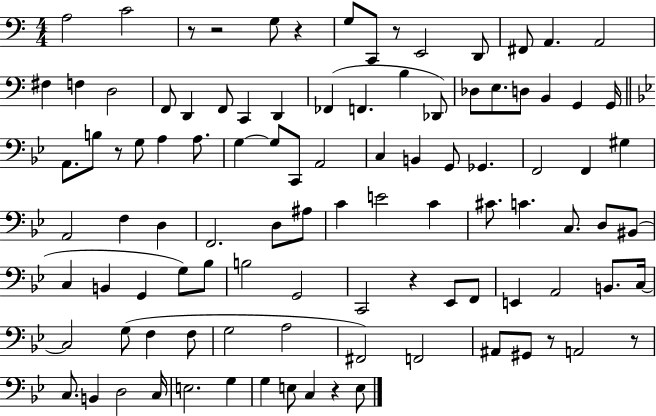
{
  \clef bass
  \numericTimeSignature
  \time 4/4
  \key c \major
  a2 c'2 | r8 r2 g8 r4 | g8 c,8 r8 e,2 d,8 | fis,8 a,4. a,2 | \break fis4 f4 d2 | f,8 d,4 f,8 c,4 d,4 | fes,4( f,4. b4 des,8) | des8 e8. d8 b,4 g,4 g,16 | \break \bar "||" \break \key bes \major a,8. b8 r8 g8 a4 a8. | g4~ g8 c,8 a,2 | c4 b,4 g,8 ges,4. | f,2 f,4 gis4 | \break a,2 f4 d4 | f,2. d8 ais8 | c'4 e'2 c'4 | cis'8. c'4. c8. d8 bis,8( | \break c4 b,4 g,4 g8) bes8 | b2 g,2 | c,2 r4 ees,8 f,8 | e,4 a,2 b,8. c16~ | \break c2 g8( f4 f8 | g2 a2 | fis,2) f,2 | ais,8 gis,8 r8 a,2 r8 | \break c8. b,4 d2 c16 | e2. g4 | g4 e8 c4 r4 e8 | \bar "|."
}